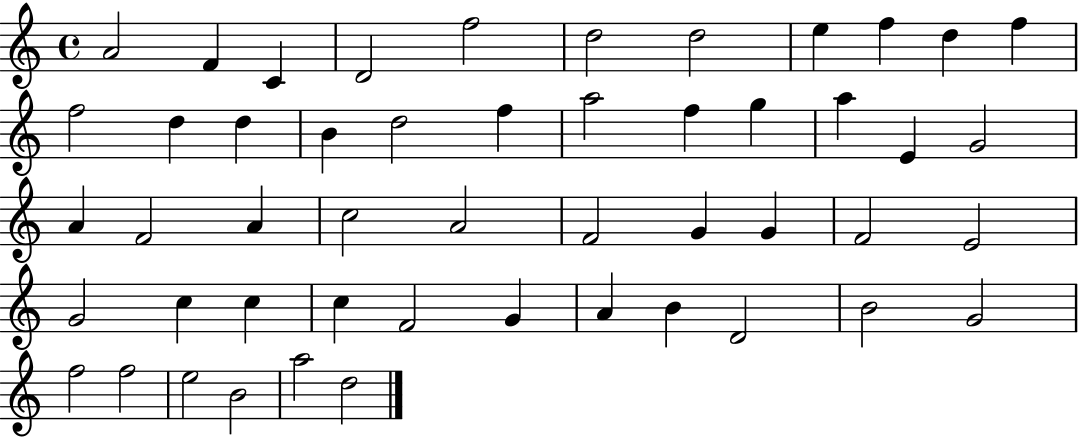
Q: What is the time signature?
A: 4/4